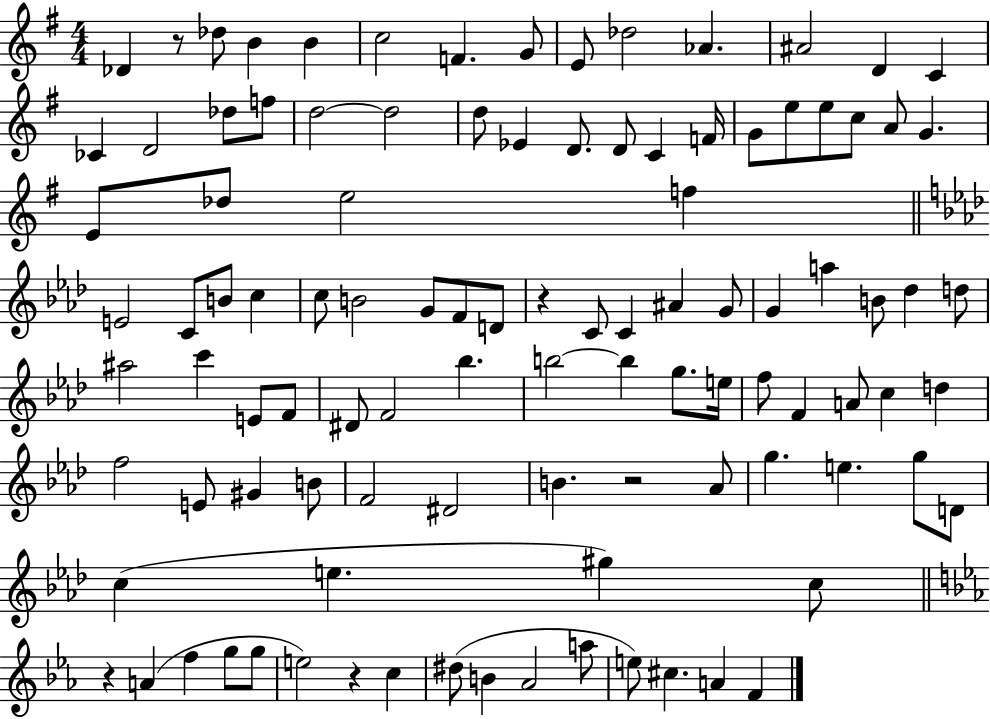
Db4/q R/e Db5/e B4/q B4/q C5/h F4/q. G4/e E4/e Db5/h Ab4/q. A#4/h D4/q C4/q Cb4/q D4/h Db5/e F5/e D5/h D5/h D5/e Eb4/q D4/e. D4/e C4/q F4/s G4/e E5/e E5/e C5/e A4/e G4/q. E4/e Db5/e E5/h F5/q E4/h C4/e B4/e C5/q C5/e B4/h G4/e F4/e D4/e R/q C4/e C4/q A#4/q G4/e G4/q A5/q B4/e Db5/q D5/e A#5/h C6/q E4/e F4/e D#4/e F4/h Bb5/q. B5/h B5/q G5/e. E5/s F5/e F4/q A4/e C5/q D5/q F5/h E4/e G#4/q B4/e F4/h D#4/h B4/q. R/h Ab4/e G5/q. E5/q. G5/e D4/e C5/q E5/q. G#5/q C5/e R/q A4/q F5/q G5/e G5/e E5/h R/q C5/q D#5/e B4/q Ab4/h A5/e E5/e C#5/q. A4/q F4/q